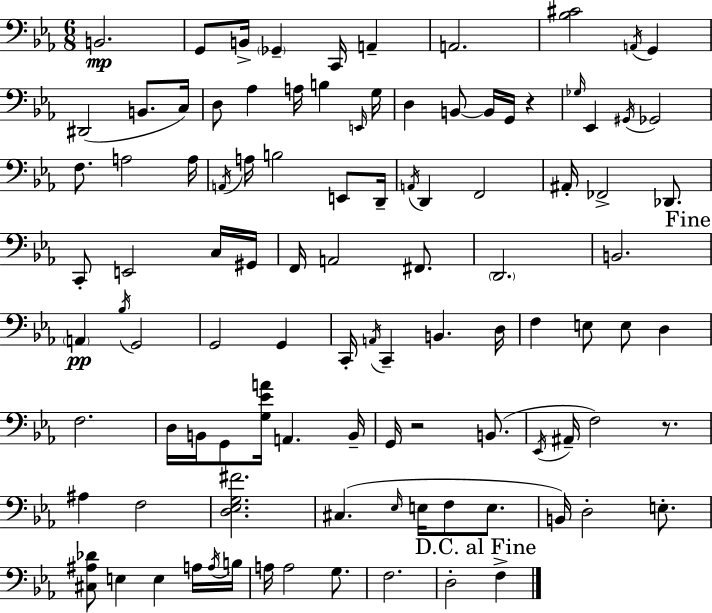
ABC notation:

X:1
T:
M:6/8
L:1/8
K:Cm clef=bass
!mp!=B,,6 | G,, !accent!=B,,/2 !tenuto!_G,,2 C,,/2 !tenuto!=A,,2 | =A,,6 | [B,^C]4 {/=A,,/2} G,,2 |
(^D,,4 =B,,3/2 C,/2) | D, A,2 =A,/2 =B,2 {=E,,/2} G,/2 | D,2 =B,,- =B,,/2 G,,/2 z2 | {_G,/2} E,,2 {/^G,,/2} _G,,4 |
F,3/2 =A,4 =A,/2 | {/=A,,/2} =A,/2 =B,4 =E,, !tenuto!D,,/2 | {/=A,,/2} D,,2 F,,4 | .^A,,/2 !accent!_F,,4 _D,,3/2 |
.C,, =E,,4 C,/2 ^G,,/2 | F,,/2 =A,,4 ^F,,3/2 | D,,6 | =B,,6 "^Fine"|
!pp!=A,,2 {/B,/2} G,,4 | G,,4 G,,2 | .C,,/2 {/=A,,/2} !tenuto!C,,2 =B,,3 D,/2 | F,2 =E, =E, D,2 |
F,6 | D,/2 =B,,/2 G,, [G,E=A]/2 =A,,3 !tenuto!=B,,/2 | G,,/2 z4 (=B,,3/2 | {/E,,/2} !tenuto!^A,,/2 F,4) z3/2 |
^A,2 F,4 | [D,E,G,^F]6 | (^C,3 {E,/2} =E,/2 F, =E,3/2 | =B,,/2) .D,4 .=E,3/2 |
[^C,^A,_D] =E,2 =E,2 =A,/2 {/=A,/2} =B,/2 | =A,/2 =A,4 G,3/2 | F,6 | .D,4 !accent!F,2 "^D.C. al Fine"|]